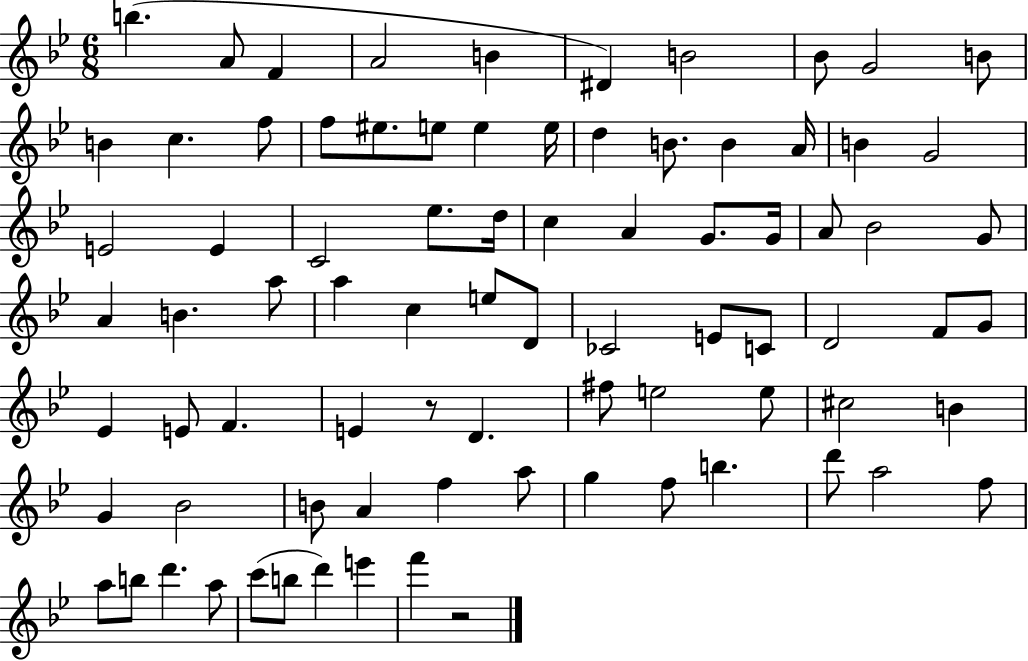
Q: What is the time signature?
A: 6/8